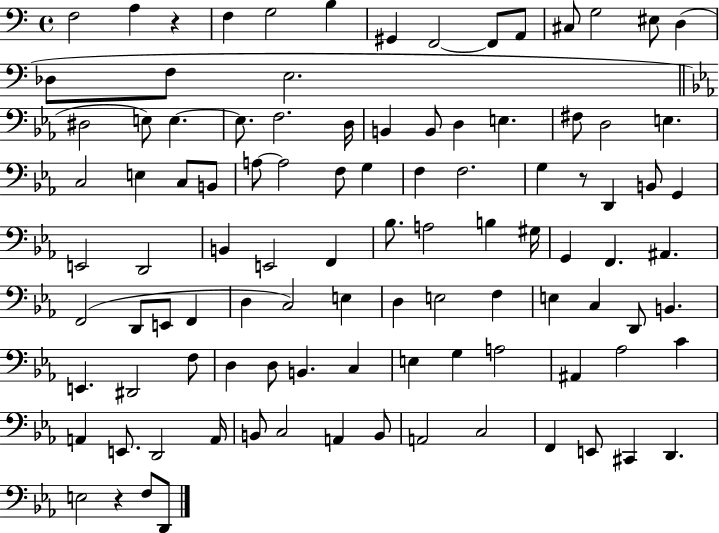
X:1
T:
M:C
L:1/8
K:C clef=bass
F,4 A,2 z2 | F,2 G,4 B,2 | ^G,,2 F,,4- F,, A,, | ^C, G,4 ^E, (D,2 |
_D, F, E,6 ||
K:Eb clef=bass
^D,4 =E,) =E,3- | =E,3/2 F,6 D,/2 | =B,,2 =B,, D,2 =E,3 | ^F, D,4 =E,3 |
C,4 =E,2 C, =B,, | =A,- =A,4 F, G,2 | F,2 F,6 | G,2 z D,,2 =B,, G,,2 |
=E,,4 D,,4 | =B,,2 =E,,4 F,,2 | B,3/2 =A,4 =B,2 ^G,/2 | G,,2 F,,3 ^A,,3 |
(F,,4 D,, =E,, F,,2 | D,2 C,4) =E,2 | D,2 =E,4 F,2 | =E,2 C,2 D,, =B,,3 |
=E,,3 ^D,,4 F, | D,2 D, =B,,3 C,2 | =E,2 G,2 =A,4 | ^A,,2 _A,4 C2 |
=A,,2 =E,,3/2 D,,4 =A,,/2 | =B,, C,4 =A,,2 =B,, | =A,,4 C,4 | F,,2 =E,, ^C,,2 D,,3 |
=E,4 z2 F, D,, |]